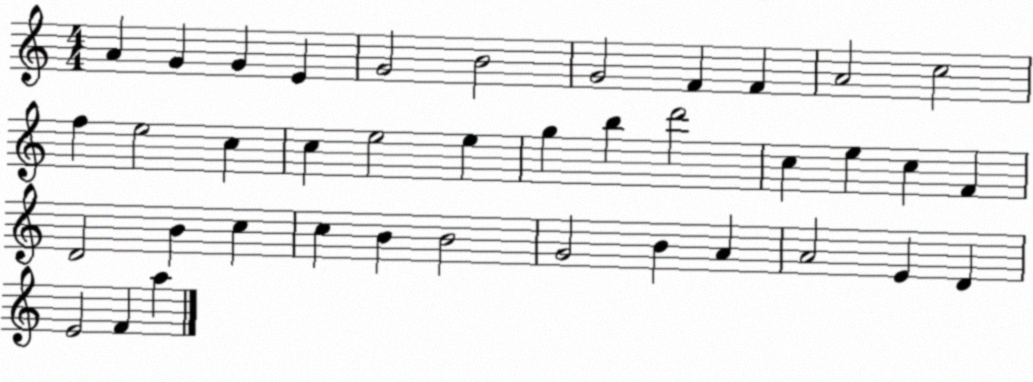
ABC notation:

X:1
T:
M:4/4
L:1/8
K:C
A2 G2 G2 E2 | G4 B4 | G4 F2 F2 | A4 c4 |
f2 e4 c2 | c2 e4 e2 | g2 b2 d'4 | c2 e2 c2 F2 |
D4 B2 c2 | c2 B2 B4 | G4 B2 A2 | A4 E2 D2 |
E4 F2 a2 |]